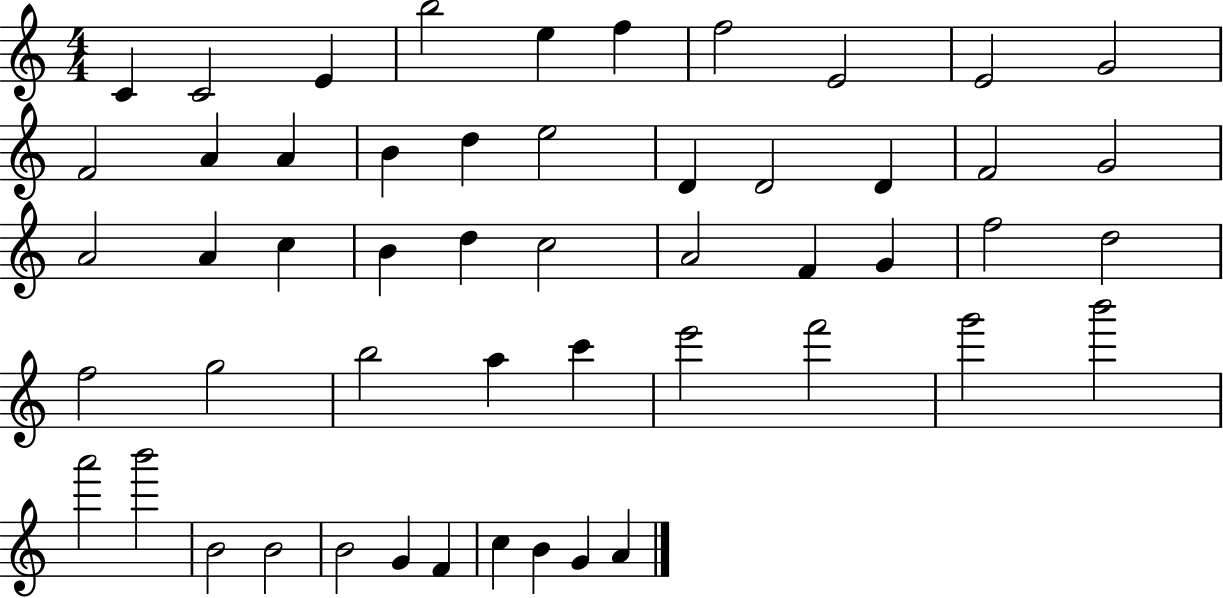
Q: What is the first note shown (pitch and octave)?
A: C4